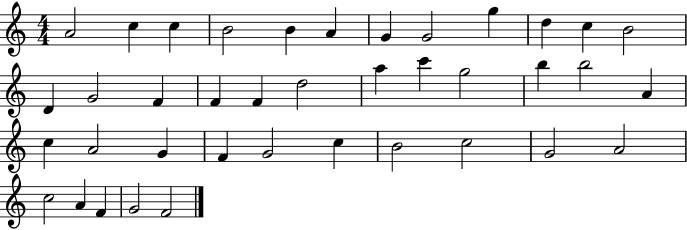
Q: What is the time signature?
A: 4/4